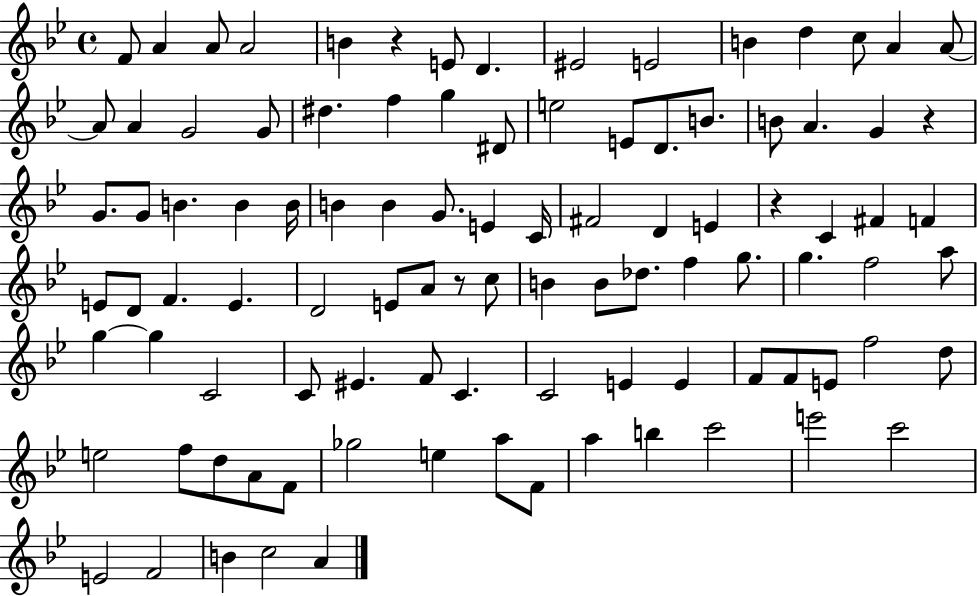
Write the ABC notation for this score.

X:1
T:
M:C
L:1/8
K:Bb
F A2 A A4 | =B2 z2 =E D3 | ^E4 =E4 | =B2 d2 c A2 A- |
A A2 G4 G | ^d3 f2 g2 ^D | =e4 =E D3/2 =B3/2 | =B A3 G2 z2 |
G3/2 G =B3 =B2 =B/2 | =B2 =B2 G3/2 =E2 C/2 | ^F4 D2 =E2 | z2 C2 ^F2 =F2 |
=E D F3 =E3 | D4 =E A z c | =B2 =B _d3/2 f2 g3/2 | g3 f4 a |
g2- g2 C4 | C ^E3 F C3 | C4 =E2 =E2 | F F =E f4 d |
=e4 f d A F | _g4 =e2 a F | a2 =b2 c'4 | =e'4 c'4 |
=E4 F4 | =B2 c4 A2 |]